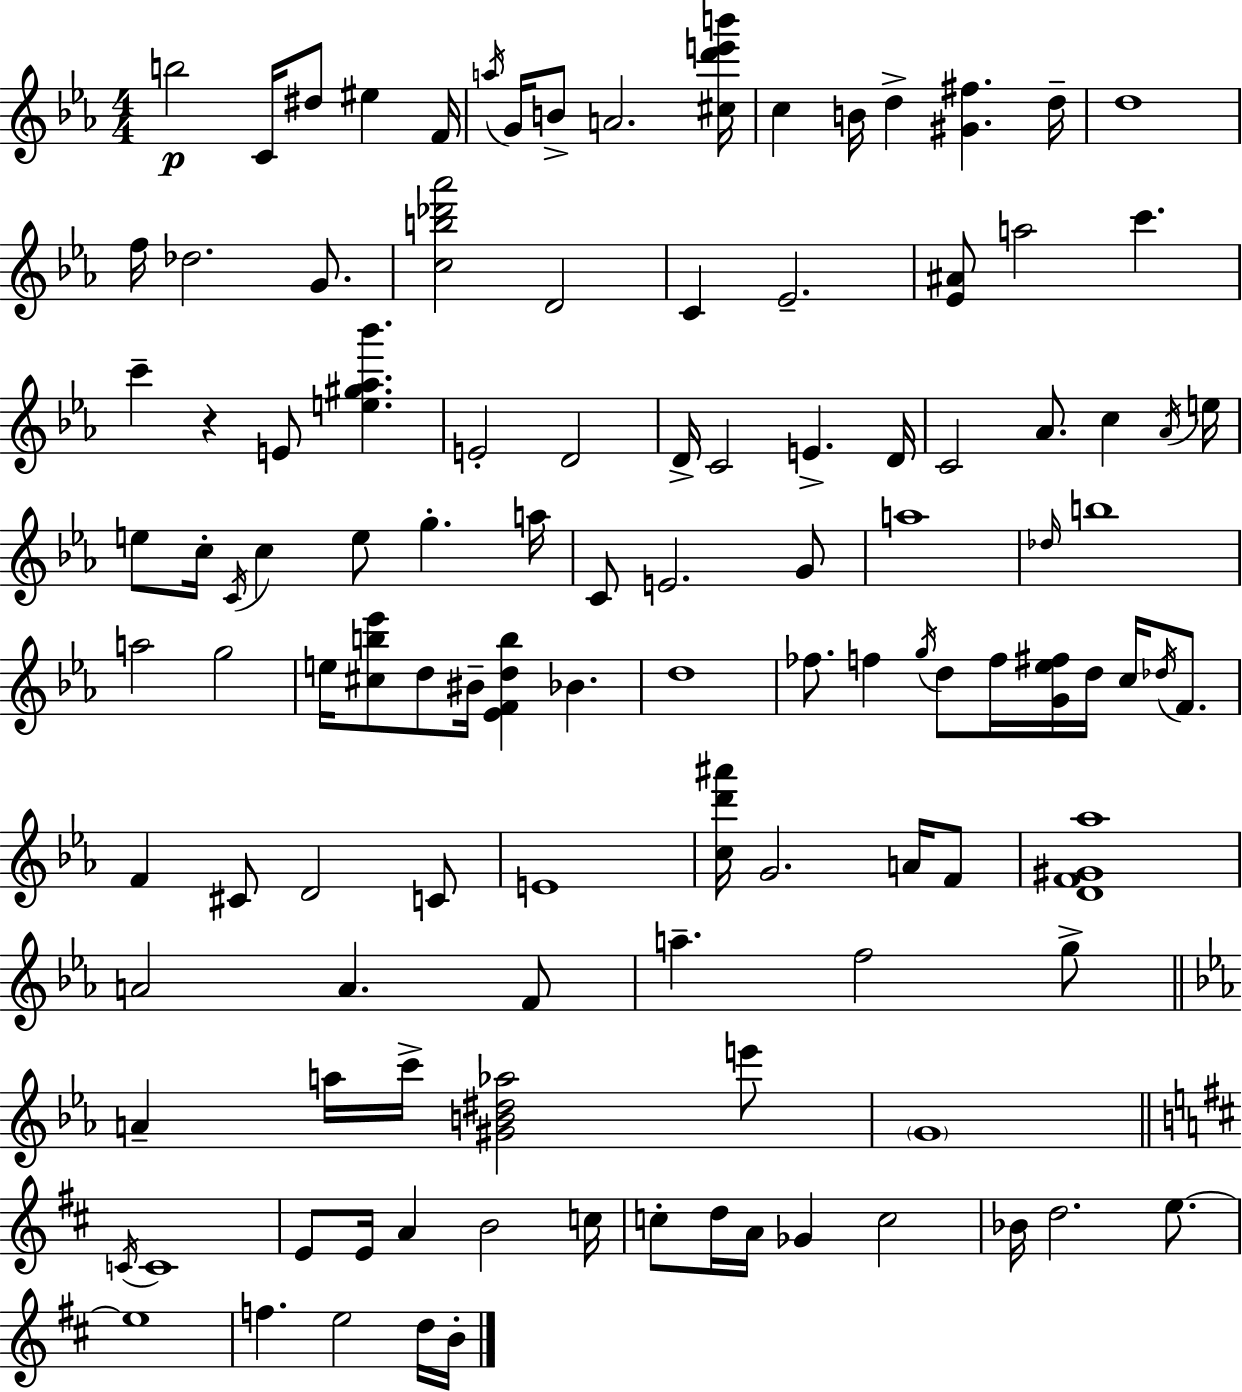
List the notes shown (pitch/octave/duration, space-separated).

B5/h C4/s D#5/e E#5/q F4/s {A5/s} G4/s B4/e A4/h. [C#5,D6,E6,B6]/s C5/q B4/s D5/q [G#4,F#5]/q. D5/s D5/w F5/s Db5/h. G4/e. [C5,B5,Db6,Ab6]/h D4/h C4/q Eb4/h. [Eb4,A#4]/e A5/h C6/q. C6/q R/q E4/e [E5,G#5,Ab5,Bb6]/q. E4/h D4/h D4/s C4/h E4/q. D4/s C4/h Ab4/e. C5/q {Ab4/s} E5/s E5/e C5/s {C4/s} C5/q E5/e G5/q. A5/s C4/e E4/h. G4/e A5/w {Db5/s} B5/w A5/h G5/h E5/s [C#5,B5,Eb6]/e D5/e B#4/s [Eb4,F4,D5,B5]/q Bb4/q. D5/w Fb5/e. F5/q {G5/s} D5/e F5/s [G4,Eb5,F#5]/s D5/s C5/s {Db5/s} F4/e. F4/q C#4/e D4/h C4/e E4/w [C5,D6,A#6]/s G4/h. A4/s F4/e [D4,F4,G#4,Ab5]/w A4/h A4/q. F4/e A5/q. F5/h G5/e A4/q A5/s C6/s [G#4,B4,D#5,Ab5]/h E6/e G4/w {C4/s} C4/w E4/e E4/s A4/q B4/h C5/s C5/e D5/s A4/s Gb4/q C5/h Bb4/s D5/h. E5/e. E5/w F5/q. E5/h D5/s B4/s